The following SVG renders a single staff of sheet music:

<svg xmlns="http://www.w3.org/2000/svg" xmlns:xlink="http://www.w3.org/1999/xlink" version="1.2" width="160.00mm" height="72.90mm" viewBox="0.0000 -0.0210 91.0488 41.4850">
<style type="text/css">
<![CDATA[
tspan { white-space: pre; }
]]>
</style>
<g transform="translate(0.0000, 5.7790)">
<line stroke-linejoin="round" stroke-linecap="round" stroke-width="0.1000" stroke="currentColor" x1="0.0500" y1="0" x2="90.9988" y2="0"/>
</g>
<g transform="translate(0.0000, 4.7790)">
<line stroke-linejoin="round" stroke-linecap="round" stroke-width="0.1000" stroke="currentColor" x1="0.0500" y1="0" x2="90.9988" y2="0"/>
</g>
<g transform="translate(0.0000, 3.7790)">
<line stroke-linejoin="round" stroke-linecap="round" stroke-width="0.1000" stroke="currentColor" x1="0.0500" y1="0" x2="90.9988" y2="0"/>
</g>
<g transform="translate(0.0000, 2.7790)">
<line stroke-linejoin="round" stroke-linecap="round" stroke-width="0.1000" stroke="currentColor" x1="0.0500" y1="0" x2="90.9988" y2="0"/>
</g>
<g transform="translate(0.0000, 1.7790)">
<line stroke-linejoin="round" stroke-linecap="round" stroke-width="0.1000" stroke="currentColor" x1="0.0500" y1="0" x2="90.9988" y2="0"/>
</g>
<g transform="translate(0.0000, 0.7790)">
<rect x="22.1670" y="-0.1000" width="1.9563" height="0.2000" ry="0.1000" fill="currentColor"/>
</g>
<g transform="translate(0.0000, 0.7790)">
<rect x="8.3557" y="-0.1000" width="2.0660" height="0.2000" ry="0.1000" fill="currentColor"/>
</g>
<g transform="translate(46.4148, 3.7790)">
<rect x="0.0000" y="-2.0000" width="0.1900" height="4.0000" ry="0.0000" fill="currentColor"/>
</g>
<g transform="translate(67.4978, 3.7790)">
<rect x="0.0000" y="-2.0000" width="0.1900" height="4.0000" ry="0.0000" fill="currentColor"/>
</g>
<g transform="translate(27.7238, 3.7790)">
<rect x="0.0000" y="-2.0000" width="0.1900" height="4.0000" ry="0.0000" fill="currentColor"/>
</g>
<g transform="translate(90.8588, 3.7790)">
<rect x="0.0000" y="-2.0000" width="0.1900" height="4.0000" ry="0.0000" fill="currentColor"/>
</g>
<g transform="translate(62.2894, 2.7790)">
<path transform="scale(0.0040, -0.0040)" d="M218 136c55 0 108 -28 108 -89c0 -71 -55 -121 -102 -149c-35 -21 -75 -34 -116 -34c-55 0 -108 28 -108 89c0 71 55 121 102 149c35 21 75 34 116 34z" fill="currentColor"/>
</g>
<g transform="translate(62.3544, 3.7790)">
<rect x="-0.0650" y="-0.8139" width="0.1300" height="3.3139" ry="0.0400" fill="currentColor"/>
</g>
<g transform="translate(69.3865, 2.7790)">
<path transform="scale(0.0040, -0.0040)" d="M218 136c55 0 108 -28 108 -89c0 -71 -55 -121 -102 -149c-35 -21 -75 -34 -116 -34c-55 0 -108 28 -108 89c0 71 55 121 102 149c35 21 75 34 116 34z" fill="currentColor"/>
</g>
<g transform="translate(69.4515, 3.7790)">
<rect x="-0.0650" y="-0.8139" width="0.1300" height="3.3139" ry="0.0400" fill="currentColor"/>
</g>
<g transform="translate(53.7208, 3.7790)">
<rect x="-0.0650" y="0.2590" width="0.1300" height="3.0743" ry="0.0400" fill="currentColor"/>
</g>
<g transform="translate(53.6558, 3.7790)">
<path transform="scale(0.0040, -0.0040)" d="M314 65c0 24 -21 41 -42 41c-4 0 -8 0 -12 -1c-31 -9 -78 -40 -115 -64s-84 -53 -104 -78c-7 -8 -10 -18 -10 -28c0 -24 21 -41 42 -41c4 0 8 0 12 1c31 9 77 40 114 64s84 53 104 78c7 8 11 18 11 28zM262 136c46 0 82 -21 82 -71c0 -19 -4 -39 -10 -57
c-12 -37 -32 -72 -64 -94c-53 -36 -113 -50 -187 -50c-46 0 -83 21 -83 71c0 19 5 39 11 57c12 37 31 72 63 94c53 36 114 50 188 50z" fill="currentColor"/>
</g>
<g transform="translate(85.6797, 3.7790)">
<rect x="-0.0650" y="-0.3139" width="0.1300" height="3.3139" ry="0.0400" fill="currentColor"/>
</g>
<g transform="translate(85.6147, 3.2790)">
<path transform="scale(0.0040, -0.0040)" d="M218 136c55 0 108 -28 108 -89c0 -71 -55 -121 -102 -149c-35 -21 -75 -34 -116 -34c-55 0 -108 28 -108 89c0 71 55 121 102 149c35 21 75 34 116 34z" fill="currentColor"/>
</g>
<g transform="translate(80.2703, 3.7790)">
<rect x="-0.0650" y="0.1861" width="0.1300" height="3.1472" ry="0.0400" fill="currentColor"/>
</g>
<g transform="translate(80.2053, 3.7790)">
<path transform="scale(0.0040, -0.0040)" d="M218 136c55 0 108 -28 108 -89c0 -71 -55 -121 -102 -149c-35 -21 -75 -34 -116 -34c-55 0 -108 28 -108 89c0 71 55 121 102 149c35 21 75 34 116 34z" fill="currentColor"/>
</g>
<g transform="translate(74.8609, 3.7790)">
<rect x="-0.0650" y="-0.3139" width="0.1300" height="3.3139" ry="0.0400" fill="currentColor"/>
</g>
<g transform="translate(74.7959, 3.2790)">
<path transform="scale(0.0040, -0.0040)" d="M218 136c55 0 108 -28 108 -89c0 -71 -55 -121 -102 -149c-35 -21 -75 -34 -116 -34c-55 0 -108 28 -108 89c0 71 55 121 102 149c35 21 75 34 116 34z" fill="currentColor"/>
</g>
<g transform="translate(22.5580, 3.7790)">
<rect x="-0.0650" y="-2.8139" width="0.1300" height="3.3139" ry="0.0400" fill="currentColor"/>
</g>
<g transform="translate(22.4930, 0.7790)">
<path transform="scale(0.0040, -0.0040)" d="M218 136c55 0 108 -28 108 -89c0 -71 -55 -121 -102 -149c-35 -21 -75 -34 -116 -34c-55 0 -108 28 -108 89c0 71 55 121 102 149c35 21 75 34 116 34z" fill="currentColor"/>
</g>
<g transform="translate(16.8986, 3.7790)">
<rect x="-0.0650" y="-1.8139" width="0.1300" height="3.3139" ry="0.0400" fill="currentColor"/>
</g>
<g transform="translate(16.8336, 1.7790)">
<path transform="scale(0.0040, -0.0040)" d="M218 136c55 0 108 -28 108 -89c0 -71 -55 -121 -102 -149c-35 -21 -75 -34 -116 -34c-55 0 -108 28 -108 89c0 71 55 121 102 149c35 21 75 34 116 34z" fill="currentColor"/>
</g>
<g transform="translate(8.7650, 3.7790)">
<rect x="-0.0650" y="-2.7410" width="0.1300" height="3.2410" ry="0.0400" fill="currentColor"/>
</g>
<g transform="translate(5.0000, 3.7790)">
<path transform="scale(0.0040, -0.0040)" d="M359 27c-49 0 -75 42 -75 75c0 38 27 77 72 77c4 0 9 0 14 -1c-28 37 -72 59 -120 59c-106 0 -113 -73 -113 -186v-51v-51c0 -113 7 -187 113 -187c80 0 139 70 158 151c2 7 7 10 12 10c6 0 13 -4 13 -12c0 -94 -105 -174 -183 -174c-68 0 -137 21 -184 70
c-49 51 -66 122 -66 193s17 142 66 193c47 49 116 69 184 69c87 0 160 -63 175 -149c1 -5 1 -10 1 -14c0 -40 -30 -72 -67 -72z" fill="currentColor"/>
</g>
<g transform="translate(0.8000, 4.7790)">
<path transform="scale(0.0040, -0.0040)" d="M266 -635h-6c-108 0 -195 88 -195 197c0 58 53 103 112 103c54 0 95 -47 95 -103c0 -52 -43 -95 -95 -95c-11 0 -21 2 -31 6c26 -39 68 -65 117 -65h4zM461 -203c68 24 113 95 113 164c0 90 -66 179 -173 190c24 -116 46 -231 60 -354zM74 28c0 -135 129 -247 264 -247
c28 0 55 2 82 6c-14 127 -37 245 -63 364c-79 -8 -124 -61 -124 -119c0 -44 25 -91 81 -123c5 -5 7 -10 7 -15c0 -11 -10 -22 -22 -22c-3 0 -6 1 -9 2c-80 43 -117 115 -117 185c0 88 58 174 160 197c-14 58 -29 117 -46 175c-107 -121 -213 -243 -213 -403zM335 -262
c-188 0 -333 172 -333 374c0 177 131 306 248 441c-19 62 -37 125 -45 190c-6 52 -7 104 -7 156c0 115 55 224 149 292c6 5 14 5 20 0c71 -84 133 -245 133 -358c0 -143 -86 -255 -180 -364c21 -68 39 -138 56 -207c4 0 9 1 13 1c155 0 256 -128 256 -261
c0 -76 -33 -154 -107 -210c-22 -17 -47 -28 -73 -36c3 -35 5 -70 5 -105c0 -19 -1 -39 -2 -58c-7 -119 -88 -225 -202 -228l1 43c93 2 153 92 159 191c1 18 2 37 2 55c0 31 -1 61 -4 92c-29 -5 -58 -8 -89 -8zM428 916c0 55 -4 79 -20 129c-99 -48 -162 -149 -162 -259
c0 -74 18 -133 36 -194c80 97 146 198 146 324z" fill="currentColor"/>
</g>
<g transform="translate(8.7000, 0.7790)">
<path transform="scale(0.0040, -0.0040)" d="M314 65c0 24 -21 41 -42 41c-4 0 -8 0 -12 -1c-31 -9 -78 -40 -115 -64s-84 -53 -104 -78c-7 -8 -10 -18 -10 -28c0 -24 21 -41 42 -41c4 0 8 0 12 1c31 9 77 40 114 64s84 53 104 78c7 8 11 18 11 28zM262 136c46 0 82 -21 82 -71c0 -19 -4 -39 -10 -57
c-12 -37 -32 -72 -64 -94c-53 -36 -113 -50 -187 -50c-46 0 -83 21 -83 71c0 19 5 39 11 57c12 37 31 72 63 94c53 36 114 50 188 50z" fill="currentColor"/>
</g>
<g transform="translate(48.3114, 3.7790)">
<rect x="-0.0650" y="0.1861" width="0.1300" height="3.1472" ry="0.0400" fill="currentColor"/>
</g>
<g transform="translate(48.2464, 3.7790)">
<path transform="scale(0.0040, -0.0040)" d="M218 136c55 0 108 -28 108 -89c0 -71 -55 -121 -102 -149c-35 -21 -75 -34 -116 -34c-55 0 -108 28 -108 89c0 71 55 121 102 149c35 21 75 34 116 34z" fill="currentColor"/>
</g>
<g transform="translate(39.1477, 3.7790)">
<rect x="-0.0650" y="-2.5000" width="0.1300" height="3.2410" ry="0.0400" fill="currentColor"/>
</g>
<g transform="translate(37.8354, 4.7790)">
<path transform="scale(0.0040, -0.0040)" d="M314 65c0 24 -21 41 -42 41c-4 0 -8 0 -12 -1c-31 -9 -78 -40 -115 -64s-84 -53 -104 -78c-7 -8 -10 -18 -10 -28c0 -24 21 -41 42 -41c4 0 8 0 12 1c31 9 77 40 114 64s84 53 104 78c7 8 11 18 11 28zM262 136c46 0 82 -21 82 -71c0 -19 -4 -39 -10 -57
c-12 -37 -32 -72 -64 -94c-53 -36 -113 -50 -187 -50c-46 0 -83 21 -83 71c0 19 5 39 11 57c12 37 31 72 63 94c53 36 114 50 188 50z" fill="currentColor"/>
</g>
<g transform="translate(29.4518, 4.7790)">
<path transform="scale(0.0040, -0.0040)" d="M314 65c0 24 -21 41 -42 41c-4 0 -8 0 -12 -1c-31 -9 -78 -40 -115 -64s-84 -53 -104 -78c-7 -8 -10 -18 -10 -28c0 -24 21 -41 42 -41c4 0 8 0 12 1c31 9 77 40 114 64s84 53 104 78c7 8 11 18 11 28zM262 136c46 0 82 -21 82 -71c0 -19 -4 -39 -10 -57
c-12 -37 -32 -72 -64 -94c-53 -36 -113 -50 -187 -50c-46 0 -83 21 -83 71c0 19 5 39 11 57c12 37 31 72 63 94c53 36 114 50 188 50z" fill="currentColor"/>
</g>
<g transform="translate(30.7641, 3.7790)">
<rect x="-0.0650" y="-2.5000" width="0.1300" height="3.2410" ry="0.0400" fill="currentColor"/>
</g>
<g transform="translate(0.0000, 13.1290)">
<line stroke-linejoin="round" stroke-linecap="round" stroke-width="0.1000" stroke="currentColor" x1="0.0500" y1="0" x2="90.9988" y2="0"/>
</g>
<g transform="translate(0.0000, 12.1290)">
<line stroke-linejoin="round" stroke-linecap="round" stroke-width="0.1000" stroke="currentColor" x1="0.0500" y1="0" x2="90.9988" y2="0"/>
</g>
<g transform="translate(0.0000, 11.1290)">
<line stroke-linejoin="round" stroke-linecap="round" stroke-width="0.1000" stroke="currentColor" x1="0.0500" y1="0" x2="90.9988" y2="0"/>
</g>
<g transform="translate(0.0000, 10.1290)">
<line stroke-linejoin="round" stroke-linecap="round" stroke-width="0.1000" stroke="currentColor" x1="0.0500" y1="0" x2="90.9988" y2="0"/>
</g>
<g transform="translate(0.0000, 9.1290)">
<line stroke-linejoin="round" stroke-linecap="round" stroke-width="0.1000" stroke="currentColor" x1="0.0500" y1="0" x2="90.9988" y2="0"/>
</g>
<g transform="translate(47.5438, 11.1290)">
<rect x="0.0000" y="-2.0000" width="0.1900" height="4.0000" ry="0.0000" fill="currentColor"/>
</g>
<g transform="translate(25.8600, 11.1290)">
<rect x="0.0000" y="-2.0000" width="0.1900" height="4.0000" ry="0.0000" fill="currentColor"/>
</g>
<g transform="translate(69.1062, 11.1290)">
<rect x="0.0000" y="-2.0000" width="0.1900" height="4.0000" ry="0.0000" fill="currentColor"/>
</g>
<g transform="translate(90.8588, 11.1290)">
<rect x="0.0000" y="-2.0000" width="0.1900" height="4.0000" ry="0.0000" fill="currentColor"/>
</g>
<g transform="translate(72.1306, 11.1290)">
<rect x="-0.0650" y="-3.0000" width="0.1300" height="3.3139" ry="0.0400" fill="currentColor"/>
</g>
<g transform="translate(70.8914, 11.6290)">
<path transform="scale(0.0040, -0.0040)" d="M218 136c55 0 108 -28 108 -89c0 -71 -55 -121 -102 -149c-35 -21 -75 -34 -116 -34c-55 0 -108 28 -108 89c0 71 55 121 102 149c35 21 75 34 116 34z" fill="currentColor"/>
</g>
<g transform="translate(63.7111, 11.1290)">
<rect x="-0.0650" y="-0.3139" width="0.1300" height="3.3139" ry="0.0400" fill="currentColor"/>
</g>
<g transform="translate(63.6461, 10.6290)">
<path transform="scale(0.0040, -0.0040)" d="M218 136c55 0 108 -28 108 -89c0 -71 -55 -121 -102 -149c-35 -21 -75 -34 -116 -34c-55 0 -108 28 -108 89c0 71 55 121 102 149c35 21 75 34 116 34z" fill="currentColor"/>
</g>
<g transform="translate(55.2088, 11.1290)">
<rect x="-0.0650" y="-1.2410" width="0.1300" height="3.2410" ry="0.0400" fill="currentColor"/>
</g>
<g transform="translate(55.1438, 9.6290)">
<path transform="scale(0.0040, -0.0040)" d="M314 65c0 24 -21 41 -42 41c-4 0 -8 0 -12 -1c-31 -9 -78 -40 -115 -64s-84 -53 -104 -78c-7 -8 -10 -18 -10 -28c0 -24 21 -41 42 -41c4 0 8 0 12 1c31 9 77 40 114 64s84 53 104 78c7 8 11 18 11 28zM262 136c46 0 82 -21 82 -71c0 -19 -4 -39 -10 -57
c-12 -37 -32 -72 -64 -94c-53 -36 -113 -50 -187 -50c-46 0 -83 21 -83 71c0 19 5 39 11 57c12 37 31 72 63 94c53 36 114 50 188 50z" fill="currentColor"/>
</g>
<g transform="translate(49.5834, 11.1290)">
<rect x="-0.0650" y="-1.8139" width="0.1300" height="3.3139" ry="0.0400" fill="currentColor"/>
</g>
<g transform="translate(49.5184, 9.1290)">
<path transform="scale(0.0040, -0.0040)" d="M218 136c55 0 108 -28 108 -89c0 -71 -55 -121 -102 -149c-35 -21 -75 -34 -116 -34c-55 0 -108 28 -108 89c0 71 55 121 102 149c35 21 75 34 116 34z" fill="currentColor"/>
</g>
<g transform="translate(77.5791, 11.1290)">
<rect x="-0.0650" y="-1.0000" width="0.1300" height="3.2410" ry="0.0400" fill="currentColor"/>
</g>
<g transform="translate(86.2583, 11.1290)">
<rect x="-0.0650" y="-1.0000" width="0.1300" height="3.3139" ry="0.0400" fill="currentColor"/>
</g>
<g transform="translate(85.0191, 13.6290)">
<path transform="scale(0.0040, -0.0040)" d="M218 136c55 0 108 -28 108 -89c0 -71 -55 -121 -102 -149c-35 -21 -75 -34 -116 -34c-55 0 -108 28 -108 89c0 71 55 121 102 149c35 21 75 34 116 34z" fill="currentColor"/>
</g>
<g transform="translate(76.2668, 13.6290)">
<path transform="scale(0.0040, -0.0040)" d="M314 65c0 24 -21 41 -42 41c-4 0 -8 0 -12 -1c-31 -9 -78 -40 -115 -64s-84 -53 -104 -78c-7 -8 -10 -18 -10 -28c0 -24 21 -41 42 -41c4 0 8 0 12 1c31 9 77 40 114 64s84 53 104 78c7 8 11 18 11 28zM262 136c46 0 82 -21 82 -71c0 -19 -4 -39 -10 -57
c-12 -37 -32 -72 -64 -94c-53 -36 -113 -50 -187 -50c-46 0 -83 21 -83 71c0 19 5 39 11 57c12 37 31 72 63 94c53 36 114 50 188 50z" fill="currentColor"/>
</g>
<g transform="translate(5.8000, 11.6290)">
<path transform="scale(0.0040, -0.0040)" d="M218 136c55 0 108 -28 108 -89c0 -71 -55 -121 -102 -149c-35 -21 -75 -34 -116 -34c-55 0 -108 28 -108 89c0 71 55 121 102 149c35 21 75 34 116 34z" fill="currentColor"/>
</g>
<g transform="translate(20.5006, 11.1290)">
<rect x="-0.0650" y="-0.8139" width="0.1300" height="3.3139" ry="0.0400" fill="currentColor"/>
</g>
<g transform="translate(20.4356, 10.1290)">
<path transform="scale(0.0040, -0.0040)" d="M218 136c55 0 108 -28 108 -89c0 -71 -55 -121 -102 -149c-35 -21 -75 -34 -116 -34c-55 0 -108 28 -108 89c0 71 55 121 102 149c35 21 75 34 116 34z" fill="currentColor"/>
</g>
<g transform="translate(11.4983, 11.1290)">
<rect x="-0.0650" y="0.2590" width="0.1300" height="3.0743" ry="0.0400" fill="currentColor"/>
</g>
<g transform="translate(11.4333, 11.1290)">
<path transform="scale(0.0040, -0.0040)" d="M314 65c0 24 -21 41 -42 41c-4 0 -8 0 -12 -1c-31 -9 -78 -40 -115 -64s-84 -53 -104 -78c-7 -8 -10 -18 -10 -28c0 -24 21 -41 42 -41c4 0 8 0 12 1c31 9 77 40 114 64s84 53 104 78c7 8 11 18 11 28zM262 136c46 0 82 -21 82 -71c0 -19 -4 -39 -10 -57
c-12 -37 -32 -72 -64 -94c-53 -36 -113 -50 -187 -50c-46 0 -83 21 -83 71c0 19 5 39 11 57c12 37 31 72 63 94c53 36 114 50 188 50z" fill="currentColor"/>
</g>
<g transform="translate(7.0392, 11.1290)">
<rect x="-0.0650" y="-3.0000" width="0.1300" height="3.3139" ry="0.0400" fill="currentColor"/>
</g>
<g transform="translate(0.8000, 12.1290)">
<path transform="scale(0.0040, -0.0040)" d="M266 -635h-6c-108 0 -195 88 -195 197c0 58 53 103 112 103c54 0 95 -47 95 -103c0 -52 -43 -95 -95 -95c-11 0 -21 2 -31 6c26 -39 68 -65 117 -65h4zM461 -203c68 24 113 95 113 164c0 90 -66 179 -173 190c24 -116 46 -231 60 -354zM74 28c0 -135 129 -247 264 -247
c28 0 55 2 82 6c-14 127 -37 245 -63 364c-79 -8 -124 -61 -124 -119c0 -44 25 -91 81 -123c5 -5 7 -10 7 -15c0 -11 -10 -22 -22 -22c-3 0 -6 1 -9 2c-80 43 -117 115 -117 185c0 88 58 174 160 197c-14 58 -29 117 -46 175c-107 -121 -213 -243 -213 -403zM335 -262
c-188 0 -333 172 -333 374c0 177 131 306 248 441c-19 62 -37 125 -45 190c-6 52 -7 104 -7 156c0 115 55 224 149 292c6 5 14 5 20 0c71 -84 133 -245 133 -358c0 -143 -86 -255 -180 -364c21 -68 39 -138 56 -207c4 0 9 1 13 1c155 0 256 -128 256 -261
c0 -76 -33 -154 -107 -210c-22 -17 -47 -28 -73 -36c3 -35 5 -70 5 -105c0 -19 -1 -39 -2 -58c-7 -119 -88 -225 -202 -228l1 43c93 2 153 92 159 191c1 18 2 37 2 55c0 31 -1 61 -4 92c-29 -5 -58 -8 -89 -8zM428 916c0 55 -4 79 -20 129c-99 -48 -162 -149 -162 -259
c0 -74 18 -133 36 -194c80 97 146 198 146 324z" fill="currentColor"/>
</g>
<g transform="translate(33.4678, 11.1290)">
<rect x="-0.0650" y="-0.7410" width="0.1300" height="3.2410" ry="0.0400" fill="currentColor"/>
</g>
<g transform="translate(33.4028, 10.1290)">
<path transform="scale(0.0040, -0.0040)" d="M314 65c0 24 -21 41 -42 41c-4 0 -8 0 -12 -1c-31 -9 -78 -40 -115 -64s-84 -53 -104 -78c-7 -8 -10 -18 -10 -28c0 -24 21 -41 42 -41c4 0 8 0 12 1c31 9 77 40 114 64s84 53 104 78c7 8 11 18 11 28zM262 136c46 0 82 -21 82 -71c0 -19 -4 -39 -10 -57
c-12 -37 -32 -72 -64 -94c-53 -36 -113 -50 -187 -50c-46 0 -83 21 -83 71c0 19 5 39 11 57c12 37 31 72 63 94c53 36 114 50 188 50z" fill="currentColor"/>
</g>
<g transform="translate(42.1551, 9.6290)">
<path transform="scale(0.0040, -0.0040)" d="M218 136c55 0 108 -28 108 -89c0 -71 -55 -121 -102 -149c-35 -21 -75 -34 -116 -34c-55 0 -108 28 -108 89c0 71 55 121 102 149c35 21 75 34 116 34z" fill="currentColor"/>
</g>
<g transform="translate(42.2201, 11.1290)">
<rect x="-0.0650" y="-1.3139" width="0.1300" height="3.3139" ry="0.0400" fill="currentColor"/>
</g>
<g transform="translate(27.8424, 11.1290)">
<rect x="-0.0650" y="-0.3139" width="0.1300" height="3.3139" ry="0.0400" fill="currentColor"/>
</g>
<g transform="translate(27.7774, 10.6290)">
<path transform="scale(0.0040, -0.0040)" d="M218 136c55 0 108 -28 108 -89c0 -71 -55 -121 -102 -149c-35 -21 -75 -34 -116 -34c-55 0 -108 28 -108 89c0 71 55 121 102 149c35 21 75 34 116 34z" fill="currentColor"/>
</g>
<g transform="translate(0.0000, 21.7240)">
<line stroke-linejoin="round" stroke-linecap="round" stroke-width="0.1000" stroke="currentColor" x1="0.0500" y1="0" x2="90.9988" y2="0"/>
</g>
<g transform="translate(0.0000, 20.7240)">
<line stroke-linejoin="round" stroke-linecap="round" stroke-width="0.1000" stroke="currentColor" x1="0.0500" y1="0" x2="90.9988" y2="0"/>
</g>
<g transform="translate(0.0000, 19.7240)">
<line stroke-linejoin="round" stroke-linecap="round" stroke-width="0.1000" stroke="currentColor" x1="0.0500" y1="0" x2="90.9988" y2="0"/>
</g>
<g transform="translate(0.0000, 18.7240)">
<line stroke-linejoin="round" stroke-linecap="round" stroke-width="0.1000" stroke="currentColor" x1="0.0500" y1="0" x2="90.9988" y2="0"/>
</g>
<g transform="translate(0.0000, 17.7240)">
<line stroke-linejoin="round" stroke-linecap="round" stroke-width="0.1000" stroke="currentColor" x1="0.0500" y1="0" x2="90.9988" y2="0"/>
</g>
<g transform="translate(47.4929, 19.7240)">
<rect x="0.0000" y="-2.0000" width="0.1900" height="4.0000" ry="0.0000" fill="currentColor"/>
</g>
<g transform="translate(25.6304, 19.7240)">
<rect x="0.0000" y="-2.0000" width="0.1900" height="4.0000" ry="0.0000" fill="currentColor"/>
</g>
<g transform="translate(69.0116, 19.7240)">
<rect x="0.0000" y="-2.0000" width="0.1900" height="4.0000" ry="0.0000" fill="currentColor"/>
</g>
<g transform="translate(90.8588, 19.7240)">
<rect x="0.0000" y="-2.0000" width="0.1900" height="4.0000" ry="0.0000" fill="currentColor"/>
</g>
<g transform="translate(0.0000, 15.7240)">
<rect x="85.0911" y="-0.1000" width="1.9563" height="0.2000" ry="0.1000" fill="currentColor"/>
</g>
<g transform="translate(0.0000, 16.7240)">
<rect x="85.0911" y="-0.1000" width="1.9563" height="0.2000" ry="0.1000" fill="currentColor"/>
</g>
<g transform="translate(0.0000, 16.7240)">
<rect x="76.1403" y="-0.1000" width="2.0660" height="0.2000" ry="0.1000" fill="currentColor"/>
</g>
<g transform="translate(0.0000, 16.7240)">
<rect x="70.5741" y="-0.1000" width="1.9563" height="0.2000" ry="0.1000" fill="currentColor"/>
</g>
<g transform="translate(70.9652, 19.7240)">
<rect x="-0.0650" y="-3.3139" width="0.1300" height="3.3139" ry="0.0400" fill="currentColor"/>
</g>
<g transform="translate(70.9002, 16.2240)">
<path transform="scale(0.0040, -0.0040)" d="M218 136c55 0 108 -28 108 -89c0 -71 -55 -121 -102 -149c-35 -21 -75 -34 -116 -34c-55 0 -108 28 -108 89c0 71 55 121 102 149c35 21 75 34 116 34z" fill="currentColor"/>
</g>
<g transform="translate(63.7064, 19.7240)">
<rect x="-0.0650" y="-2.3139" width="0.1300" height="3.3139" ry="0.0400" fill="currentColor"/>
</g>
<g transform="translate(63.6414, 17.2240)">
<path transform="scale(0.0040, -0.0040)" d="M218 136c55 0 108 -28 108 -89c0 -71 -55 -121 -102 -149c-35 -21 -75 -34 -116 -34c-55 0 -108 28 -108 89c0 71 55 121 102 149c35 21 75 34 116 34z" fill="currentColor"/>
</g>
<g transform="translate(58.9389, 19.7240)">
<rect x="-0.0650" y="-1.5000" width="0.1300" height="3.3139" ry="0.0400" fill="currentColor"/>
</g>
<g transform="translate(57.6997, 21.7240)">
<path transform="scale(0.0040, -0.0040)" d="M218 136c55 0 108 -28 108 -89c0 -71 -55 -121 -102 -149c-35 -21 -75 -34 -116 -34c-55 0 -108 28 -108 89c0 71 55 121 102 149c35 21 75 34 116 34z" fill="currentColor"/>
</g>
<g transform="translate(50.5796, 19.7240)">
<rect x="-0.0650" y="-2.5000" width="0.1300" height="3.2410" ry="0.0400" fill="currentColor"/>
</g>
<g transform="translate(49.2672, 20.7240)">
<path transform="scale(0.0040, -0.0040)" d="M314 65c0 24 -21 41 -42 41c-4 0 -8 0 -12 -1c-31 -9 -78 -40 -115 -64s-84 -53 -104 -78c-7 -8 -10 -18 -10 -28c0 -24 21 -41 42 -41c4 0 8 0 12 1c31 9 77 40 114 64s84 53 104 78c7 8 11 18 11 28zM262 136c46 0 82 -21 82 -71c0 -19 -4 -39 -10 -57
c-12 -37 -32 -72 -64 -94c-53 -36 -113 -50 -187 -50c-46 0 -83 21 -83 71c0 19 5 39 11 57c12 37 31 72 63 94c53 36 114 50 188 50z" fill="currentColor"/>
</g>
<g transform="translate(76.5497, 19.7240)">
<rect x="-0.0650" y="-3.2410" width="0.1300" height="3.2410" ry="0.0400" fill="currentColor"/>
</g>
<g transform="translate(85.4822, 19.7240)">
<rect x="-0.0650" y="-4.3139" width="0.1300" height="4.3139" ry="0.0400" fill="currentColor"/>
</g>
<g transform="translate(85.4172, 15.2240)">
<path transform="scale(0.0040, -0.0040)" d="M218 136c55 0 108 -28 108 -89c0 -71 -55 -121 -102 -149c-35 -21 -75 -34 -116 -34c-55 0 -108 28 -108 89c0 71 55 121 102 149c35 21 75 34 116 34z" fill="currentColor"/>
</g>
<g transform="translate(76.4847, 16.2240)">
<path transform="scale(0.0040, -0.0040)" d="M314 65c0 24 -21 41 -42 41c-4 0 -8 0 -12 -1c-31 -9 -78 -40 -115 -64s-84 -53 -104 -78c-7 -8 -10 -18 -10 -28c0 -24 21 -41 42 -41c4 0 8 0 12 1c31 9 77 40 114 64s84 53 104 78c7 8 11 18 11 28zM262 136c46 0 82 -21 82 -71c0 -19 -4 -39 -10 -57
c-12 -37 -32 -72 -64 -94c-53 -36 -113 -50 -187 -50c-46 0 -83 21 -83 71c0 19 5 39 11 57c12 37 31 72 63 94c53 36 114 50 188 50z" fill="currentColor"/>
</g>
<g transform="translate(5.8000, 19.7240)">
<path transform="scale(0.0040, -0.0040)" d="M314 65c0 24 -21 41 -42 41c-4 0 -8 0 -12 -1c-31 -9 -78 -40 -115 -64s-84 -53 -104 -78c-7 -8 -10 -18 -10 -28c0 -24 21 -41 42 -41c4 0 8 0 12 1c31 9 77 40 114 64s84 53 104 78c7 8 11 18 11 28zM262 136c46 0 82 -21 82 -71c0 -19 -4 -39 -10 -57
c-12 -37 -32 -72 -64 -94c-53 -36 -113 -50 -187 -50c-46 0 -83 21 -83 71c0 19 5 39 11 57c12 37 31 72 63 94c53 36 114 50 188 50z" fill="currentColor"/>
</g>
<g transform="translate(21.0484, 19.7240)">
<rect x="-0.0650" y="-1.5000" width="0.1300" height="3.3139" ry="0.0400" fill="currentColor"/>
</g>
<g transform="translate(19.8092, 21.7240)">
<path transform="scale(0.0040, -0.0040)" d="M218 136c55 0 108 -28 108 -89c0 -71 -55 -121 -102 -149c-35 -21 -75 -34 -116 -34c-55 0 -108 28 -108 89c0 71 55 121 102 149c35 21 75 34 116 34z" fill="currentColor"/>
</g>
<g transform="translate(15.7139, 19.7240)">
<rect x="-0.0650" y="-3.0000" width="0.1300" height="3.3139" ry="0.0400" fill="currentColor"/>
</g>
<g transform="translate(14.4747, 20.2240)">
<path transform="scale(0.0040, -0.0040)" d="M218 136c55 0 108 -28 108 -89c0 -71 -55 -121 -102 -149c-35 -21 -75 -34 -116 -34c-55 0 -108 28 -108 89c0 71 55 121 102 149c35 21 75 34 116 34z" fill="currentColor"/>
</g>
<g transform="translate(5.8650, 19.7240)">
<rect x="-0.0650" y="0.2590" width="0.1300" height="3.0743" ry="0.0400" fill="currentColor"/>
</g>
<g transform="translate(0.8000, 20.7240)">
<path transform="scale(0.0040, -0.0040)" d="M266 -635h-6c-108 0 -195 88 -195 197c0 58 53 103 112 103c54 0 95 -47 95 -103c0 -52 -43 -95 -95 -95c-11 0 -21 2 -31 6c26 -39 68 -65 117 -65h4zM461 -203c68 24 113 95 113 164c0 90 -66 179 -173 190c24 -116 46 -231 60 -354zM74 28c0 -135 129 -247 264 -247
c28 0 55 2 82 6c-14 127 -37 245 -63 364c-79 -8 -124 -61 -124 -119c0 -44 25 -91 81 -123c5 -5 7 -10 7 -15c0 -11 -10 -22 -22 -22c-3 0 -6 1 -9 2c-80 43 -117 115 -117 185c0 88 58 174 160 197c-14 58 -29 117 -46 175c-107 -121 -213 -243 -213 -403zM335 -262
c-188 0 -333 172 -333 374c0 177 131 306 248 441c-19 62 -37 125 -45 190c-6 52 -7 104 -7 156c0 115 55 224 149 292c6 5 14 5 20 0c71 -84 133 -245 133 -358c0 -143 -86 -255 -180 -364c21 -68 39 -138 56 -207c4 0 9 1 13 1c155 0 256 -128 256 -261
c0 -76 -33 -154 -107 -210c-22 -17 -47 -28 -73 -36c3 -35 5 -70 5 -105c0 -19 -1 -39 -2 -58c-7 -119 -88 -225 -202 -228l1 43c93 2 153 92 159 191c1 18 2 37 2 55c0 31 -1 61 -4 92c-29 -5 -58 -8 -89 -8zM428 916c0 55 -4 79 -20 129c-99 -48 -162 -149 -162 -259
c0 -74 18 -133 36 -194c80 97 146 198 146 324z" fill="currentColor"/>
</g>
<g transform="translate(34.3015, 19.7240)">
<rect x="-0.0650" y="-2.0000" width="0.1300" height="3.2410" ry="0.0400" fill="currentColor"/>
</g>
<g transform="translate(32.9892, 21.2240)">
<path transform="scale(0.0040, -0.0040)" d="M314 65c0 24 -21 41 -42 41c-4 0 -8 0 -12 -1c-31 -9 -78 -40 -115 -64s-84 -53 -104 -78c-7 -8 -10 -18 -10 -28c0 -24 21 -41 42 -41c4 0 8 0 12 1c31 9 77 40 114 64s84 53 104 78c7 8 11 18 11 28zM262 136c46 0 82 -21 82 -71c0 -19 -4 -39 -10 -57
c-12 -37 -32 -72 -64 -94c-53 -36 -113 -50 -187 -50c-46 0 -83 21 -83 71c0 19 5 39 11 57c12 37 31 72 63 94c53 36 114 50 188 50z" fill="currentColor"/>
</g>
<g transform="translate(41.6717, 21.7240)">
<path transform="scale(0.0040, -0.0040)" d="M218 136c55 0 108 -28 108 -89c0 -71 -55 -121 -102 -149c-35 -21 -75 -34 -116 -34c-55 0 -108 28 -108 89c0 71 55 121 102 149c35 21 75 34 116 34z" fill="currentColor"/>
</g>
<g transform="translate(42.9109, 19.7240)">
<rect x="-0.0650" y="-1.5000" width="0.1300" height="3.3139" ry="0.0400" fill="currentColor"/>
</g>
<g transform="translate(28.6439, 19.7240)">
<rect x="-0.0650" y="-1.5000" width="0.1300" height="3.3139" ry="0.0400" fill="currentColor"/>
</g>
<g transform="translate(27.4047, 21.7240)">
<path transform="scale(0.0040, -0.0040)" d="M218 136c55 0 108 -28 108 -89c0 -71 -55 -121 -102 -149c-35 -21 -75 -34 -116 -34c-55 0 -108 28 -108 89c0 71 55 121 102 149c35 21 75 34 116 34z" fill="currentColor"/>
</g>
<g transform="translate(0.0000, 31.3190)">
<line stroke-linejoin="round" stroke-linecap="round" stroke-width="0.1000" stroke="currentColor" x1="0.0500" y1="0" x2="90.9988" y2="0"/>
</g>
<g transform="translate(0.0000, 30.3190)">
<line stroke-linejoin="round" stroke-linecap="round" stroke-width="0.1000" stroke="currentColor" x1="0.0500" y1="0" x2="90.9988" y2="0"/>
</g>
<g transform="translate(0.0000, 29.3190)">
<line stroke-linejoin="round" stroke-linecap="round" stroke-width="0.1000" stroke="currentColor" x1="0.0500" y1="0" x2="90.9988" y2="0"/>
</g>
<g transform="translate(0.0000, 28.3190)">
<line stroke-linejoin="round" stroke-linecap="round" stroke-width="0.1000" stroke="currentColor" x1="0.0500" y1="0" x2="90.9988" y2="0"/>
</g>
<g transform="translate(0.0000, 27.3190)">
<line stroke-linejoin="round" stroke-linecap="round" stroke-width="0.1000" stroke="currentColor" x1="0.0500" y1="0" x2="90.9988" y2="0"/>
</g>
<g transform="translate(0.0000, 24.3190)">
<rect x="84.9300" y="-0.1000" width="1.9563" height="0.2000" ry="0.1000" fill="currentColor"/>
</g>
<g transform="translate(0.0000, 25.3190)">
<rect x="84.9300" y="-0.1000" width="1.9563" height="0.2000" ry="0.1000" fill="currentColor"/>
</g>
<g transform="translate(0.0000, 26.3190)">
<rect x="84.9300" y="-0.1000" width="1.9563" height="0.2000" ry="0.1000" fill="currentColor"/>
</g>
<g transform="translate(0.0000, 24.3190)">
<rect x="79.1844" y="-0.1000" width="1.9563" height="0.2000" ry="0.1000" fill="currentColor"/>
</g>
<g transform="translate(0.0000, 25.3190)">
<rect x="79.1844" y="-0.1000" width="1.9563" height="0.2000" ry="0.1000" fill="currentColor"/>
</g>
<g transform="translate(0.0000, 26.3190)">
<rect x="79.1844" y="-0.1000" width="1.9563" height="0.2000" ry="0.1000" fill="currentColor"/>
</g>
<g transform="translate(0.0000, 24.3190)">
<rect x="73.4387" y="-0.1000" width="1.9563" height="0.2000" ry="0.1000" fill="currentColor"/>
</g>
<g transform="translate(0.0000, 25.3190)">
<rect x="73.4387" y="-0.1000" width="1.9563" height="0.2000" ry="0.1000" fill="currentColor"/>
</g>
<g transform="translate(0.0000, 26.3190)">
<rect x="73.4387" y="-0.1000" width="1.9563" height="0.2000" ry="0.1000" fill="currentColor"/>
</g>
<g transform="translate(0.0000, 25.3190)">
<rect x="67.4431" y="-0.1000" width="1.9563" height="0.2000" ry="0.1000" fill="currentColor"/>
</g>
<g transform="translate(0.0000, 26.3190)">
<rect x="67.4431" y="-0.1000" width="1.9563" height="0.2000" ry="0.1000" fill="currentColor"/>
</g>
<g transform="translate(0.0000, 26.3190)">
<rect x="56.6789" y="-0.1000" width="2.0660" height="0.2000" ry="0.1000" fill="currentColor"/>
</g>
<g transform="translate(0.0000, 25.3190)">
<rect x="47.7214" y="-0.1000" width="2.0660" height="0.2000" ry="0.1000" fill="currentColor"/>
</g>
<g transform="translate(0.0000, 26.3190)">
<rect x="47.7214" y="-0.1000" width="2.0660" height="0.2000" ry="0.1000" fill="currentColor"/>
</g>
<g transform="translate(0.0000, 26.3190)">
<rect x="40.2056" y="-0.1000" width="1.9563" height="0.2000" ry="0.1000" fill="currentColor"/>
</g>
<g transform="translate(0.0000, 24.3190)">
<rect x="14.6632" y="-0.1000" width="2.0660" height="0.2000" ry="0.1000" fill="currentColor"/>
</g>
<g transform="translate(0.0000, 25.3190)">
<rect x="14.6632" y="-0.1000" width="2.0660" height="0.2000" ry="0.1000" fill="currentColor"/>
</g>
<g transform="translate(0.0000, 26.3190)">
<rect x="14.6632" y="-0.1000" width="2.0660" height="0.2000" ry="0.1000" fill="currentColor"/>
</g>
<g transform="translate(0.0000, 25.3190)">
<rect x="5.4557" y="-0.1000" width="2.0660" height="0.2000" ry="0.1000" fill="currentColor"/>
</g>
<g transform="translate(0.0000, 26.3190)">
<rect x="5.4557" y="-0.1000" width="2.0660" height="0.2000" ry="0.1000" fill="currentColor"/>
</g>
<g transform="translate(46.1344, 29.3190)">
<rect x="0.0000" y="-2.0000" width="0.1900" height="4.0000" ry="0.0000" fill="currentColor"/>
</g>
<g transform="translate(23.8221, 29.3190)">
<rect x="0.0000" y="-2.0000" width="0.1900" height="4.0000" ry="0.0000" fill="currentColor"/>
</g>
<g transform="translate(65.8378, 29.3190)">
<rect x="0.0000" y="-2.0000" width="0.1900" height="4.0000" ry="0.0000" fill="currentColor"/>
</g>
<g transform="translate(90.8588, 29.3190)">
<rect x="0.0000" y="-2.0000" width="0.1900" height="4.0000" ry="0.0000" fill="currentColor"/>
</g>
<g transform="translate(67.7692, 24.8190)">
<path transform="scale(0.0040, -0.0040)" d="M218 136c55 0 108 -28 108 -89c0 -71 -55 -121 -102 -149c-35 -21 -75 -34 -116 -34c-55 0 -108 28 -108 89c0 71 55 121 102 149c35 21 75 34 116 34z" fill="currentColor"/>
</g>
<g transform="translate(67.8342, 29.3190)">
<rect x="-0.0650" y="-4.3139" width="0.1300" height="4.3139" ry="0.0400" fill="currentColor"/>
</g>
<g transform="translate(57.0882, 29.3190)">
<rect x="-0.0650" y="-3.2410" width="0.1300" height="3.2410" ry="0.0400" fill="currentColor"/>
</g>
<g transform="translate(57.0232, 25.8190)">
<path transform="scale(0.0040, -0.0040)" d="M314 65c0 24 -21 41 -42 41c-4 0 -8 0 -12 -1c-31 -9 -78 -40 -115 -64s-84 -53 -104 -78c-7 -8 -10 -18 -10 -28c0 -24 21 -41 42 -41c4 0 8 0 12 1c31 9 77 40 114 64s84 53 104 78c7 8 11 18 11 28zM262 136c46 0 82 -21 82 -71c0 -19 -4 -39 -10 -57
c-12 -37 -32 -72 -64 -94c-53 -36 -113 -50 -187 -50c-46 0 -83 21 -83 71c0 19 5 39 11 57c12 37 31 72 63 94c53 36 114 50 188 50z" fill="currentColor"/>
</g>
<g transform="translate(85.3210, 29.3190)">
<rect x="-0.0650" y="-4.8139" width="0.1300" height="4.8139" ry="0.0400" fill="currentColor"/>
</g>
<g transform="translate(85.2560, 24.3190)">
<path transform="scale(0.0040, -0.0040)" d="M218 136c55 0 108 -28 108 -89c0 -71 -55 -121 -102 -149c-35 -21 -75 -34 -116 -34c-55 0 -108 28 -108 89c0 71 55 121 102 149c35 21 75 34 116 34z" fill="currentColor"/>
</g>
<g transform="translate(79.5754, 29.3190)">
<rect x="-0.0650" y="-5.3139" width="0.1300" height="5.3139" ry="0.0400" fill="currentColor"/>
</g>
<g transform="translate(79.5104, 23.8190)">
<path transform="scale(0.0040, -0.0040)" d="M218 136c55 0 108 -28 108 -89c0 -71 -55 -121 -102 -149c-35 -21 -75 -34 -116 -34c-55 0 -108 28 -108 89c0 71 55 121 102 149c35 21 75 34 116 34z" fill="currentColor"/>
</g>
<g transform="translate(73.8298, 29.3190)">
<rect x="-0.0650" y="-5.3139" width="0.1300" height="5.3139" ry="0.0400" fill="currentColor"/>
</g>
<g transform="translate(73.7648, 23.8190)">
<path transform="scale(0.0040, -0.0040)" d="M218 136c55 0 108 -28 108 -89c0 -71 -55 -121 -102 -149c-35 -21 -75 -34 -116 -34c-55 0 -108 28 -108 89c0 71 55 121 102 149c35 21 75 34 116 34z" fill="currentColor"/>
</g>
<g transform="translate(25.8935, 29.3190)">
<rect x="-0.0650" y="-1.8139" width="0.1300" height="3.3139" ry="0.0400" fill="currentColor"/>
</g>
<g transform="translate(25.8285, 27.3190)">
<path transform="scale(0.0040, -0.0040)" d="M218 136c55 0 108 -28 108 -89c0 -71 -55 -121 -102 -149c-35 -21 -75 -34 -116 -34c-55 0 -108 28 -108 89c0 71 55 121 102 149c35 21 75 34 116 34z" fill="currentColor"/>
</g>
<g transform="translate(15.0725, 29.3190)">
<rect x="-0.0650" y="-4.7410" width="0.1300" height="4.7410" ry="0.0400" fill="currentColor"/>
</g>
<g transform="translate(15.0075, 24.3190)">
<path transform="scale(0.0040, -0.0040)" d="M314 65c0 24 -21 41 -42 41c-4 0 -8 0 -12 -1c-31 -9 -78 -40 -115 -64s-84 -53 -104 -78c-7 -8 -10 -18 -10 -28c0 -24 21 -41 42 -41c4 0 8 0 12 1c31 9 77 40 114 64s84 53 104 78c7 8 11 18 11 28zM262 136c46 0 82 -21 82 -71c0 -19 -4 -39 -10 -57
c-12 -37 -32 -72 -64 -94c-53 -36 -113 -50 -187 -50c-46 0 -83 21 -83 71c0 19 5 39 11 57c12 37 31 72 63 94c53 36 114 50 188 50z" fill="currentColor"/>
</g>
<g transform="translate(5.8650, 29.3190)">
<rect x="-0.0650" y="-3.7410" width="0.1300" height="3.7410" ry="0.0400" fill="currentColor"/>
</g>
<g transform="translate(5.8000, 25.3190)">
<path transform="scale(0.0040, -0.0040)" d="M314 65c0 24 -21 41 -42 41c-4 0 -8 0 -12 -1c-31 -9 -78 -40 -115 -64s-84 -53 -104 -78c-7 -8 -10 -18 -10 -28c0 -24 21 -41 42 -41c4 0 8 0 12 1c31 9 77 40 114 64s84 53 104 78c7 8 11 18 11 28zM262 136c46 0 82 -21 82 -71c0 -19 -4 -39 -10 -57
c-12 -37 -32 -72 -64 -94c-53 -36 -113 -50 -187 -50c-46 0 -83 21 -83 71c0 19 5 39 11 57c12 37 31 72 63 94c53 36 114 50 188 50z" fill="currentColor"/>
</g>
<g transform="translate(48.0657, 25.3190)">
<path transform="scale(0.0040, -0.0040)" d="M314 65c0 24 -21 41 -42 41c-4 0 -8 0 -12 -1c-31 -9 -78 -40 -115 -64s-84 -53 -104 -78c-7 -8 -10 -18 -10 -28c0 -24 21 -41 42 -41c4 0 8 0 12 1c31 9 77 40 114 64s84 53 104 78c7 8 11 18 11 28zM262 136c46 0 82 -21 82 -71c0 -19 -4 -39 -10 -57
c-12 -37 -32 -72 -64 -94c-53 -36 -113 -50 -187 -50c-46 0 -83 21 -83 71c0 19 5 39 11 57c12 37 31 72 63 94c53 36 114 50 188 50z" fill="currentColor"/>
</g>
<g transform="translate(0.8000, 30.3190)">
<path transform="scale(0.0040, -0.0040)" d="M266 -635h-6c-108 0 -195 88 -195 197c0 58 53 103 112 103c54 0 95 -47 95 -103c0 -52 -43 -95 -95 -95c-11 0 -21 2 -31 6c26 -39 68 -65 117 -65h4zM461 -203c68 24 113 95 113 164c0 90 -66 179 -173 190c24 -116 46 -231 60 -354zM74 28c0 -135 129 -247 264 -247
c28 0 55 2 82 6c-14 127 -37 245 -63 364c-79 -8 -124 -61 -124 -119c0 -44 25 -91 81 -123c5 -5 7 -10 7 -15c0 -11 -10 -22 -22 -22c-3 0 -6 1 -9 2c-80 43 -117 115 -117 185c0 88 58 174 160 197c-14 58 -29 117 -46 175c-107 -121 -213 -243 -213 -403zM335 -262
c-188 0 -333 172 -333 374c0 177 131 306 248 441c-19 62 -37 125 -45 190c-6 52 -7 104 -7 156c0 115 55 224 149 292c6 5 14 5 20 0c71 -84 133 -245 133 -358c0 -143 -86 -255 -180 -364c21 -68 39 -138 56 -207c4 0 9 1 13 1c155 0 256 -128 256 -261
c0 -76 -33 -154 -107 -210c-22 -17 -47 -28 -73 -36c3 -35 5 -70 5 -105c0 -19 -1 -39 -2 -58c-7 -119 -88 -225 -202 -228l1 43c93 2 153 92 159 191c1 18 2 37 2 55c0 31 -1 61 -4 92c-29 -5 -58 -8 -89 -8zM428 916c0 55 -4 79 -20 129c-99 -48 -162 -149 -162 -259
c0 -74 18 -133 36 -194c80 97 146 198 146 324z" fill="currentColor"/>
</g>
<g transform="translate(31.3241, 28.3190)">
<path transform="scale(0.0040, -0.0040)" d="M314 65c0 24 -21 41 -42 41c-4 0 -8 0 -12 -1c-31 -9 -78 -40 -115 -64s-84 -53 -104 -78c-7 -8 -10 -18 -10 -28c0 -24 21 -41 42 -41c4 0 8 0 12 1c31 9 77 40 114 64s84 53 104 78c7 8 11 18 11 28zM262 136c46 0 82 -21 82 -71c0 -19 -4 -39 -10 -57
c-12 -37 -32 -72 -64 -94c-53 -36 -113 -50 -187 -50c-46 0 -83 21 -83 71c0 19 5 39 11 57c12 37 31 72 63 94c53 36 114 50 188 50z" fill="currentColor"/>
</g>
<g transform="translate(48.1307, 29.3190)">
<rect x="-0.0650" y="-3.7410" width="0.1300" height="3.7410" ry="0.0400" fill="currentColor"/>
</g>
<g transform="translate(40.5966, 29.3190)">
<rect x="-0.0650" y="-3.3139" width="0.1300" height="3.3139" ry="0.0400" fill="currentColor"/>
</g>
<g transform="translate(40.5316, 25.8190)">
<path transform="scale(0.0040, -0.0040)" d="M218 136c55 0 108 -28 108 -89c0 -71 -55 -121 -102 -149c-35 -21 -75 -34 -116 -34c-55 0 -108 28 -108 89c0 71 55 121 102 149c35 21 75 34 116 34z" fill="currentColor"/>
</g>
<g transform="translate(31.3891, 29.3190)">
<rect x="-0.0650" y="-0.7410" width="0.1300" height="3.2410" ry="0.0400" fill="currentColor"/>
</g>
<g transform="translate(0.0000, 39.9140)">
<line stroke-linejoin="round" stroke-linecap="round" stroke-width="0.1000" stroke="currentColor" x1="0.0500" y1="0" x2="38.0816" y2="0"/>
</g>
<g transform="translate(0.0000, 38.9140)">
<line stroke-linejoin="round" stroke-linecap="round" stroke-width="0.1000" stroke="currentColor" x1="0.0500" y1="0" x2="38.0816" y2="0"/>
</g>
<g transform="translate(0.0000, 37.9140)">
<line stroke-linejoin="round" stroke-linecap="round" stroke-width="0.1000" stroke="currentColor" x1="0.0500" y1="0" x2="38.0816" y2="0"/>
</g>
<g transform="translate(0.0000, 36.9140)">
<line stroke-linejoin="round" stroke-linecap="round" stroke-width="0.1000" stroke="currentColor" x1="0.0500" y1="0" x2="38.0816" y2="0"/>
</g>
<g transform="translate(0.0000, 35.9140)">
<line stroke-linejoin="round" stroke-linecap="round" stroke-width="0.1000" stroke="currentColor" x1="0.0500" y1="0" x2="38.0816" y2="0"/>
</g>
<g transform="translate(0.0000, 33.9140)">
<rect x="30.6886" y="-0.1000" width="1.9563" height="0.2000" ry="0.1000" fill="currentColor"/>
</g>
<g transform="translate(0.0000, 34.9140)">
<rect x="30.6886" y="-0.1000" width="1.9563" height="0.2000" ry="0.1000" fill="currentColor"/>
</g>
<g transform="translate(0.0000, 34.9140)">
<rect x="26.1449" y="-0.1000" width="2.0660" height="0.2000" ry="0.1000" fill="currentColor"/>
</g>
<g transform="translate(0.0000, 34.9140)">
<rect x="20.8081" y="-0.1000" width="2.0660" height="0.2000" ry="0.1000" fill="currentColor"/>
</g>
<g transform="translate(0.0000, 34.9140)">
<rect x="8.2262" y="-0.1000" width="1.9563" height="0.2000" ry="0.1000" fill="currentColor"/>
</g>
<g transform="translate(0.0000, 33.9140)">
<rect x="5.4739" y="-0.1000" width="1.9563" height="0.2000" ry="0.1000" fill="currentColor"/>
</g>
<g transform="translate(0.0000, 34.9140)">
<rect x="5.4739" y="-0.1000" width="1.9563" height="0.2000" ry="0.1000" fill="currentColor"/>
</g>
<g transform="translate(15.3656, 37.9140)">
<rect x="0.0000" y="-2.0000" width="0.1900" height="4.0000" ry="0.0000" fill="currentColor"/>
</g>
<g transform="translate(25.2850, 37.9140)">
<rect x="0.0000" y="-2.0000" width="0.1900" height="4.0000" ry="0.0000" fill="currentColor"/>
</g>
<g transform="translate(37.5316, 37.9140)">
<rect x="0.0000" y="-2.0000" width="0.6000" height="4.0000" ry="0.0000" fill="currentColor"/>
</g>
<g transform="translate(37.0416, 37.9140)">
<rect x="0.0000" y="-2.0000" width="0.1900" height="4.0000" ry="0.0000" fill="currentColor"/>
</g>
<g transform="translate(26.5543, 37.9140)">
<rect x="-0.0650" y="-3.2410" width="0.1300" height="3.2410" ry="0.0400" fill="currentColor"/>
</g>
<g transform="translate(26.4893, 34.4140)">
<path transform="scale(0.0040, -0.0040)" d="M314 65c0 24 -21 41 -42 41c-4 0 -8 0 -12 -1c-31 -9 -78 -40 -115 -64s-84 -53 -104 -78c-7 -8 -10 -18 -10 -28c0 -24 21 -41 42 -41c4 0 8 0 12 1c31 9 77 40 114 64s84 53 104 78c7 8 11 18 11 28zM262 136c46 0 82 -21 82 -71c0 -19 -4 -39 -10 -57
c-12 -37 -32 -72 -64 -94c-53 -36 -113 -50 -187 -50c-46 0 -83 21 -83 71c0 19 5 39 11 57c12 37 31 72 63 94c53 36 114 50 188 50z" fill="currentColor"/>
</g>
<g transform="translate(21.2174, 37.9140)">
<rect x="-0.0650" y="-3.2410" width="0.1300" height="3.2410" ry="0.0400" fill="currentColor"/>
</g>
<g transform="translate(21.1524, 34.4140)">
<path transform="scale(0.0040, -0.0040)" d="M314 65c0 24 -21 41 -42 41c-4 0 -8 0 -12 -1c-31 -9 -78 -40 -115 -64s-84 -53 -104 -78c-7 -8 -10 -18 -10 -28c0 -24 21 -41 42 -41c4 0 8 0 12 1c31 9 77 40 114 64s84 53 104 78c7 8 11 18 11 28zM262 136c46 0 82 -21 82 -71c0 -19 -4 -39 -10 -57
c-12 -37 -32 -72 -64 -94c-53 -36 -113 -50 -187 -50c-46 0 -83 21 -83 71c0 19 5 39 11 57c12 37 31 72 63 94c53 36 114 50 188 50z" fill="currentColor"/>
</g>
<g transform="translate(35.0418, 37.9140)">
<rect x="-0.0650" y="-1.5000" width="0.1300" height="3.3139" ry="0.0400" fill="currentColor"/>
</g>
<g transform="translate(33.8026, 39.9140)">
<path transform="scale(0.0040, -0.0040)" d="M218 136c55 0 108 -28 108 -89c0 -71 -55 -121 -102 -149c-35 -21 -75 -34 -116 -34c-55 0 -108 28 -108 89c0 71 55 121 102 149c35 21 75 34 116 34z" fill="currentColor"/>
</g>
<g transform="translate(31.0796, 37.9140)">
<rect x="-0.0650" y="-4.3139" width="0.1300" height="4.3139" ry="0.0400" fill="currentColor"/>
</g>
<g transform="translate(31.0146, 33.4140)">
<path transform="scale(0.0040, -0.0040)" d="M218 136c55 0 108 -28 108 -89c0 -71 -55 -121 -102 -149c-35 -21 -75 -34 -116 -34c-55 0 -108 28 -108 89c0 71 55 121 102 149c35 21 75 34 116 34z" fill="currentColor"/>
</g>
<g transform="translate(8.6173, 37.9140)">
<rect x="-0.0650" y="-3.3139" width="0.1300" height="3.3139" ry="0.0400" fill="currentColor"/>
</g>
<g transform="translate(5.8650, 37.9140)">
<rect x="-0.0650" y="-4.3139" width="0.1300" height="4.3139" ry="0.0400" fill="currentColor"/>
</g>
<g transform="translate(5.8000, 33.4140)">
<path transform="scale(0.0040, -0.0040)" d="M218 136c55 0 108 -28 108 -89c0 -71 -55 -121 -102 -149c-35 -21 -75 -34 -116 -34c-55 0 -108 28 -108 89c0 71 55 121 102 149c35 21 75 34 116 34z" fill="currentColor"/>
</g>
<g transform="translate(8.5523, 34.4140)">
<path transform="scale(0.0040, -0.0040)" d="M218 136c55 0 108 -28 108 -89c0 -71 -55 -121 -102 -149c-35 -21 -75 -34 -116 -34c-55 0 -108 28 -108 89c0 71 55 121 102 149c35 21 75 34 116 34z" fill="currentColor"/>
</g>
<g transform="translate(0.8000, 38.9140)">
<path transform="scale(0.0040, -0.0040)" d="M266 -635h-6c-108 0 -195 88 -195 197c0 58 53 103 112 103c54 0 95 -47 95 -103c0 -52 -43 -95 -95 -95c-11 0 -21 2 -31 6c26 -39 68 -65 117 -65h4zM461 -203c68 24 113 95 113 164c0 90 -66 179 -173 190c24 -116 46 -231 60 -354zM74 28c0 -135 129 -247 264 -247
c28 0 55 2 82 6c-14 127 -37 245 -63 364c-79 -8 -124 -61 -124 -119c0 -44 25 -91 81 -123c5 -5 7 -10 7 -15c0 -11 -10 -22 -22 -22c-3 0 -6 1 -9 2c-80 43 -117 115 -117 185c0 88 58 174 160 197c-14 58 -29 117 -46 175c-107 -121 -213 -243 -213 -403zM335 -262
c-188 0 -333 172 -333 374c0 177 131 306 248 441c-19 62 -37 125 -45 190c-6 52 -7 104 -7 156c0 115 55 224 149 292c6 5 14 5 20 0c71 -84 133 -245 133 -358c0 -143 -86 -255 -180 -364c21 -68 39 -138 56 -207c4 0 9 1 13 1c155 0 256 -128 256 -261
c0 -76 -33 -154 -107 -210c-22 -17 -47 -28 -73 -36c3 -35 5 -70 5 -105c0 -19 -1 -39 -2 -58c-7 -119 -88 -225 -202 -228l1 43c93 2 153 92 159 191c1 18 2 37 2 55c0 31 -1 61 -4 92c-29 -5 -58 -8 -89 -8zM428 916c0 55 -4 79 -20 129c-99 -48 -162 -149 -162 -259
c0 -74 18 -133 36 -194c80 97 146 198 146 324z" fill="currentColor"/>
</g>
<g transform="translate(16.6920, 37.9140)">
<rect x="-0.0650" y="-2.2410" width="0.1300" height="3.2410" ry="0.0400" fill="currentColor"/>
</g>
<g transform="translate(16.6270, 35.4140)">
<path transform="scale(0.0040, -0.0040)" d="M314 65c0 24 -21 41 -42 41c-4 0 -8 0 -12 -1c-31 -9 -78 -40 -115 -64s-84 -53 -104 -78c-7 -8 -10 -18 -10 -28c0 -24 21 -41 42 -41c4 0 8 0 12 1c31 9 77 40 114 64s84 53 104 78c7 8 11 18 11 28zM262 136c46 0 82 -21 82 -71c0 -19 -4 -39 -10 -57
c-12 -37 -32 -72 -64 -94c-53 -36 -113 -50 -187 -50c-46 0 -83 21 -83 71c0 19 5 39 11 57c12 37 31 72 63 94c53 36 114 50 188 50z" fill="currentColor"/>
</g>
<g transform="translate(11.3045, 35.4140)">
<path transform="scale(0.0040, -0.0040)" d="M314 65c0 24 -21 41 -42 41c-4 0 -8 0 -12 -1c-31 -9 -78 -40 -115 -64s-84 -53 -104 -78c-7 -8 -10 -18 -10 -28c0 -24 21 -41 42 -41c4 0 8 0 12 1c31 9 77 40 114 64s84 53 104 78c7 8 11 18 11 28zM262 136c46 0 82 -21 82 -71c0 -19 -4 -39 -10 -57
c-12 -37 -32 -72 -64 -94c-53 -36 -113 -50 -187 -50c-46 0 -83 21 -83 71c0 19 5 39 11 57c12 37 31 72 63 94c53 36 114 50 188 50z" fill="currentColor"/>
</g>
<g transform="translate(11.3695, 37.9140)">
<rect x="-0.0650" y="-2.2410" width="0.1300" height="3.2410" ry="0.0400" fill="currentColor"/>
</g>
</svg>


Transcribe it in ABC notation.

X:1
T:
M:C
L:1/8
K:C
a4 f2 a2 | G4 G4 | B2 B4 d2 | d2 c2 B2 c2 |
A2 B4 d2 | c2 d4 e2 | f2 e4 c2 | A2 D4 D2 |
B4 A2 E2 | E2 F4 E2 | G4 E2 g2 | b2 b4 d'2 |
c'4 e'4 | f2 d4 b2 | c'4 b4 | d'2 f'2 f'2 e'2 |
d'2 b2 g4 | g4 b4 | b4 d'2 E2 |]